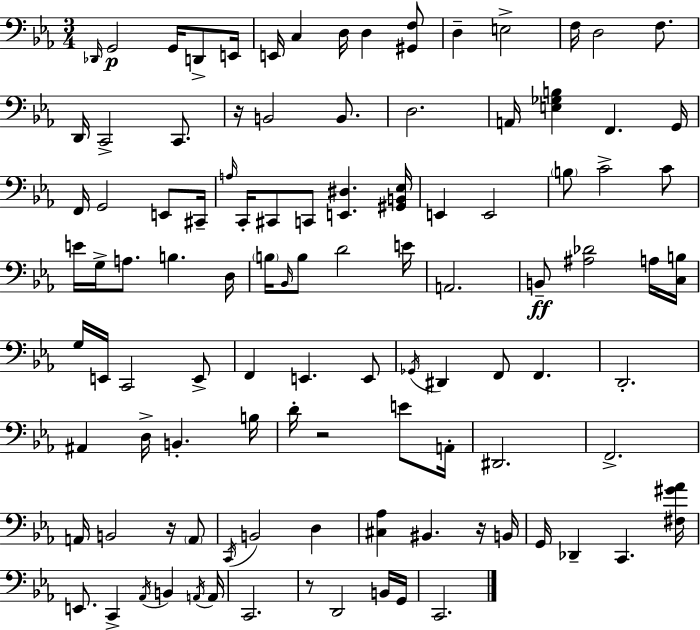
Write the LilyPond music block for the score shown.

{
  \clef bass
  \numericTimeSignature
  \time 3/4
  \key c \minor
  \grace { des,16 }\p g,2 g,16 d,8-> e,16 | e,16 c4 d16 d4 <gis, f>8 | d4-- e2-> | f16 d2 f8. | \break d,16 c,2-> c,8. | r16 b,2 b,8. | d2. | a,16 <e ges b>4 f,4. g,16 | \break f,16 g,2 e,8 cis,16-- | \grace { a16 } c,16-. cis,8 c,8 <e, dis>4. <gis, b, ees>16 | e,4 e,2 | \parenthesize b8 c'2-> c'8 | \break e'16 g16-> a8. b4. d16 | \parenthesize b16 \grace { bes,16 } b8 d'2 e'16 | a,2. | b,8--\ff <ais des'>2 a16 <c b>16 | \break g16 e,16 c,2 e,8-> | f,4 e,4. e,8 | \acciaccatura { ges,16 } dis,4 f,8 f,4. | d,2.-. | \break ais,4 d16-> b,4.-. b16 | d'16-. r2 e'8 a,16-. | dis,2. | f,2.-> | \break a,16 b,2 r16 \parenthesize a,8 | \acciaccatura { c,16 } b,2 d4 | <cis aes>4 bis,4. r16 b,16 | g,16 des,4-- c,4. <fis gis' aes'>16 | \break e,8. c,4-> \acciaccatura { aes,16 } b,4 \acciaccatura { a,16 } a,16 | c,2. | r8 d,2 b,16 g,16 | c,2. | \break \bar "|."
}